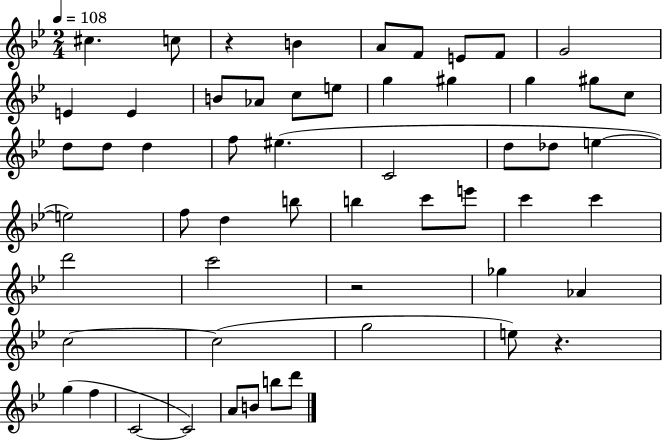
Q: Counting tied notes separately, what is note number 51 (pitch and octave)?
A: B4